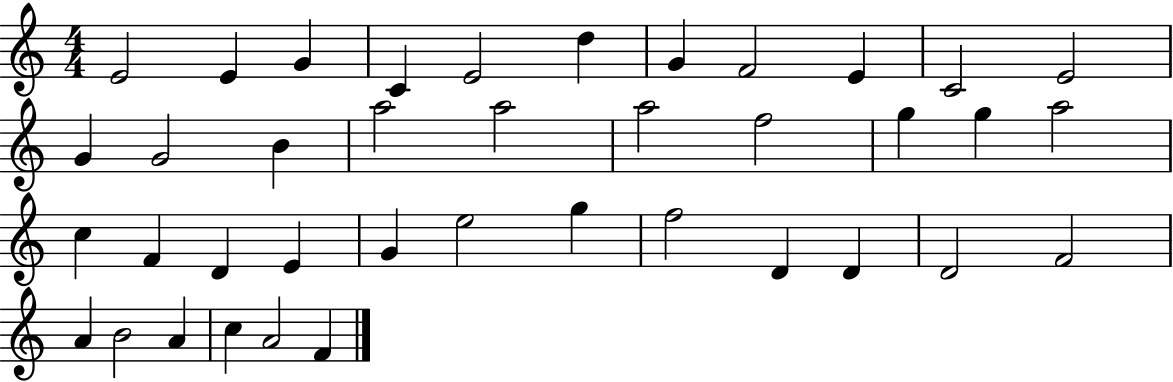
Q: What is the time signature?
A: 4/4